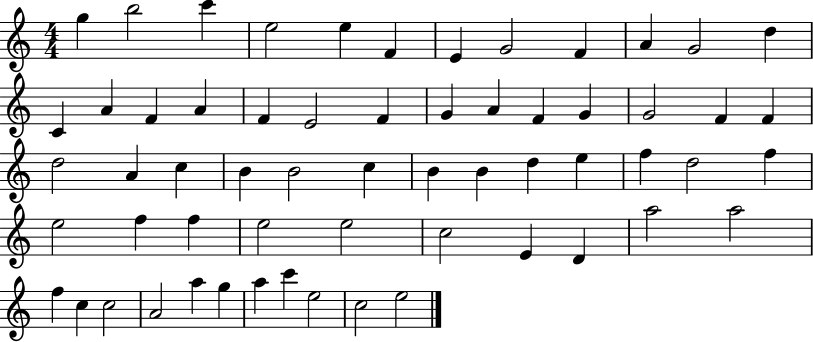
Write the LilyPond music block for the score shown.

{
  \clef treble
  \numericTimeSignature
  \time 4/4
  \key c \major
  g''4 b''2 c'''4 | e''2 e''4 f'4 | e'4 g'2 f'4 | a'4 g'2 d''4 | \break c'4 a'4 f'4 a'4 | f'4 e'2 f'4 | g'4 a'4 f'4 g'4 | g'2 f'4 f'4 | \break d''2 a'4 c''4 | b'4 b'2 c''4 | b'4 b'4 d''4 e''4 | f''4 d''2 f''4 | \break e''2 f''4 f''4 | e''2 e''2 | c''2 e'4 d'4 | a''2 a''2 | \break f''4 c''4 c''2 | a'2 a''4 g''4 | a''4 c'''4 e''2 | c''2 e''2 | \break \bar "|."
}